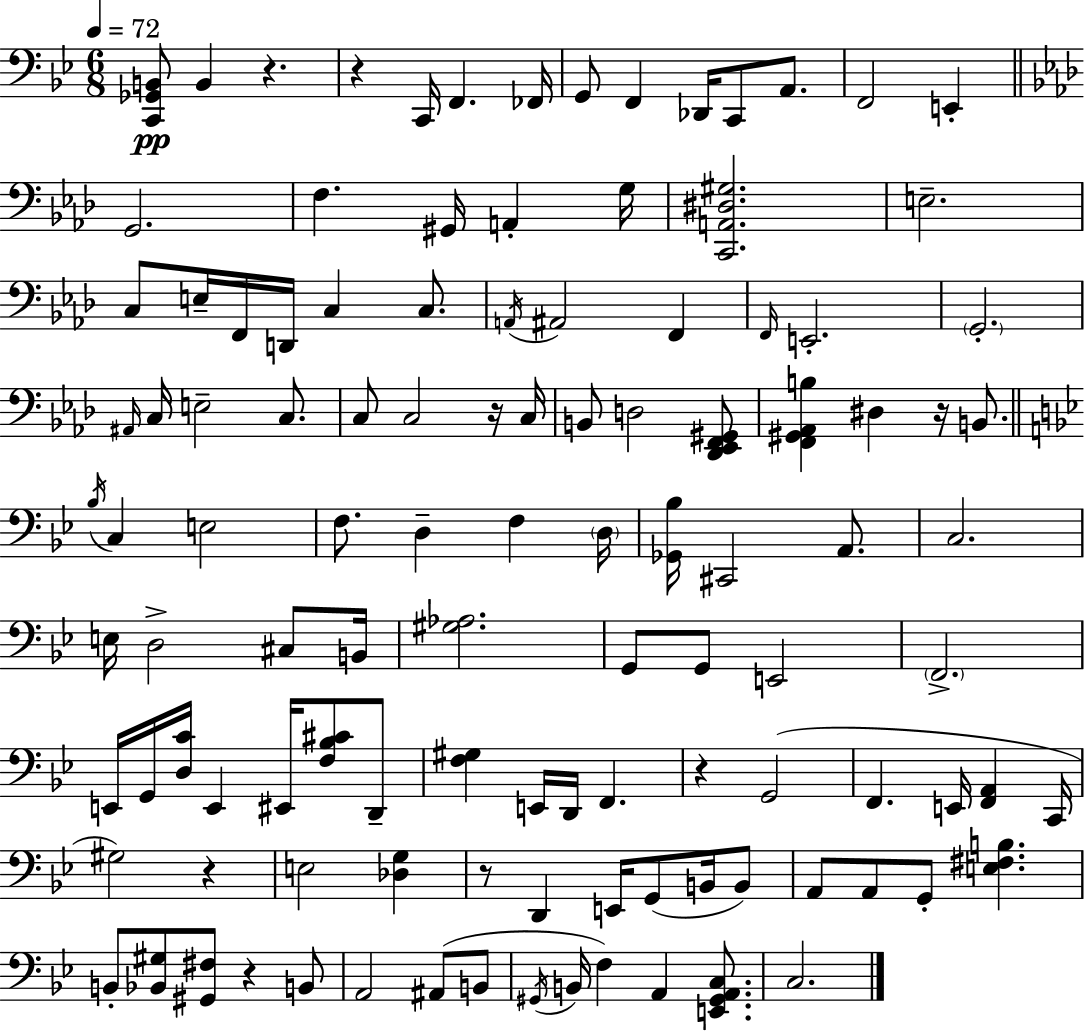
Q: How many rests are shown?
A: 8